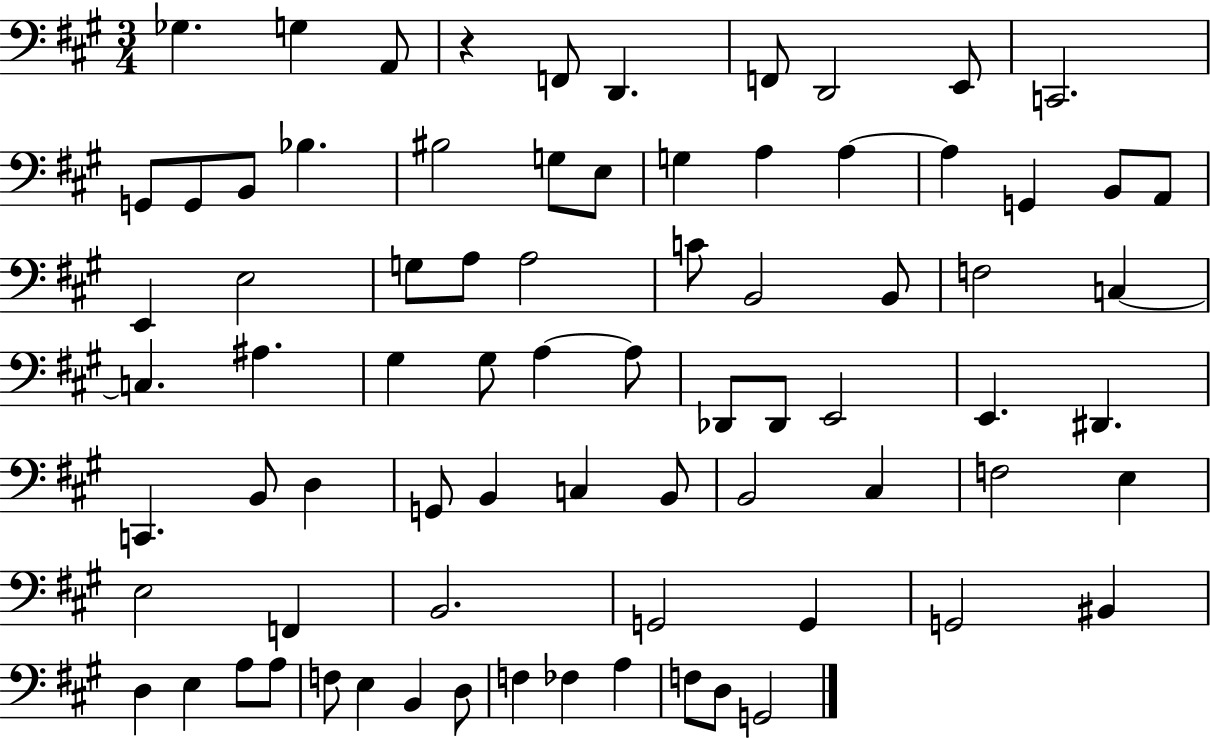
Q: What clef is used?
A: bass